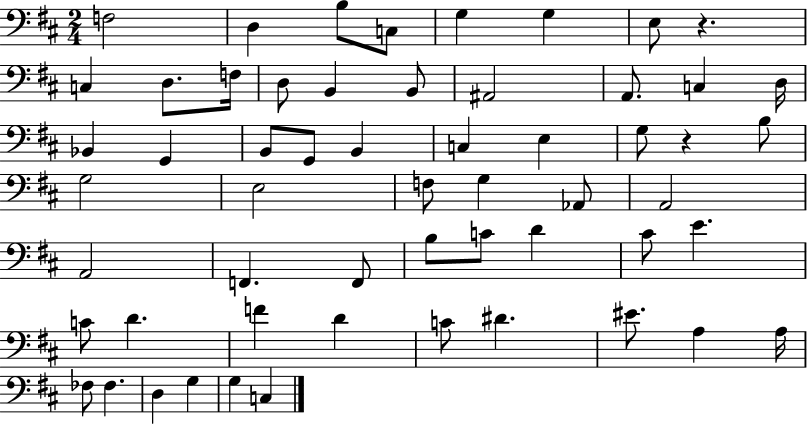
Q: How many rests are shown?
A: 2